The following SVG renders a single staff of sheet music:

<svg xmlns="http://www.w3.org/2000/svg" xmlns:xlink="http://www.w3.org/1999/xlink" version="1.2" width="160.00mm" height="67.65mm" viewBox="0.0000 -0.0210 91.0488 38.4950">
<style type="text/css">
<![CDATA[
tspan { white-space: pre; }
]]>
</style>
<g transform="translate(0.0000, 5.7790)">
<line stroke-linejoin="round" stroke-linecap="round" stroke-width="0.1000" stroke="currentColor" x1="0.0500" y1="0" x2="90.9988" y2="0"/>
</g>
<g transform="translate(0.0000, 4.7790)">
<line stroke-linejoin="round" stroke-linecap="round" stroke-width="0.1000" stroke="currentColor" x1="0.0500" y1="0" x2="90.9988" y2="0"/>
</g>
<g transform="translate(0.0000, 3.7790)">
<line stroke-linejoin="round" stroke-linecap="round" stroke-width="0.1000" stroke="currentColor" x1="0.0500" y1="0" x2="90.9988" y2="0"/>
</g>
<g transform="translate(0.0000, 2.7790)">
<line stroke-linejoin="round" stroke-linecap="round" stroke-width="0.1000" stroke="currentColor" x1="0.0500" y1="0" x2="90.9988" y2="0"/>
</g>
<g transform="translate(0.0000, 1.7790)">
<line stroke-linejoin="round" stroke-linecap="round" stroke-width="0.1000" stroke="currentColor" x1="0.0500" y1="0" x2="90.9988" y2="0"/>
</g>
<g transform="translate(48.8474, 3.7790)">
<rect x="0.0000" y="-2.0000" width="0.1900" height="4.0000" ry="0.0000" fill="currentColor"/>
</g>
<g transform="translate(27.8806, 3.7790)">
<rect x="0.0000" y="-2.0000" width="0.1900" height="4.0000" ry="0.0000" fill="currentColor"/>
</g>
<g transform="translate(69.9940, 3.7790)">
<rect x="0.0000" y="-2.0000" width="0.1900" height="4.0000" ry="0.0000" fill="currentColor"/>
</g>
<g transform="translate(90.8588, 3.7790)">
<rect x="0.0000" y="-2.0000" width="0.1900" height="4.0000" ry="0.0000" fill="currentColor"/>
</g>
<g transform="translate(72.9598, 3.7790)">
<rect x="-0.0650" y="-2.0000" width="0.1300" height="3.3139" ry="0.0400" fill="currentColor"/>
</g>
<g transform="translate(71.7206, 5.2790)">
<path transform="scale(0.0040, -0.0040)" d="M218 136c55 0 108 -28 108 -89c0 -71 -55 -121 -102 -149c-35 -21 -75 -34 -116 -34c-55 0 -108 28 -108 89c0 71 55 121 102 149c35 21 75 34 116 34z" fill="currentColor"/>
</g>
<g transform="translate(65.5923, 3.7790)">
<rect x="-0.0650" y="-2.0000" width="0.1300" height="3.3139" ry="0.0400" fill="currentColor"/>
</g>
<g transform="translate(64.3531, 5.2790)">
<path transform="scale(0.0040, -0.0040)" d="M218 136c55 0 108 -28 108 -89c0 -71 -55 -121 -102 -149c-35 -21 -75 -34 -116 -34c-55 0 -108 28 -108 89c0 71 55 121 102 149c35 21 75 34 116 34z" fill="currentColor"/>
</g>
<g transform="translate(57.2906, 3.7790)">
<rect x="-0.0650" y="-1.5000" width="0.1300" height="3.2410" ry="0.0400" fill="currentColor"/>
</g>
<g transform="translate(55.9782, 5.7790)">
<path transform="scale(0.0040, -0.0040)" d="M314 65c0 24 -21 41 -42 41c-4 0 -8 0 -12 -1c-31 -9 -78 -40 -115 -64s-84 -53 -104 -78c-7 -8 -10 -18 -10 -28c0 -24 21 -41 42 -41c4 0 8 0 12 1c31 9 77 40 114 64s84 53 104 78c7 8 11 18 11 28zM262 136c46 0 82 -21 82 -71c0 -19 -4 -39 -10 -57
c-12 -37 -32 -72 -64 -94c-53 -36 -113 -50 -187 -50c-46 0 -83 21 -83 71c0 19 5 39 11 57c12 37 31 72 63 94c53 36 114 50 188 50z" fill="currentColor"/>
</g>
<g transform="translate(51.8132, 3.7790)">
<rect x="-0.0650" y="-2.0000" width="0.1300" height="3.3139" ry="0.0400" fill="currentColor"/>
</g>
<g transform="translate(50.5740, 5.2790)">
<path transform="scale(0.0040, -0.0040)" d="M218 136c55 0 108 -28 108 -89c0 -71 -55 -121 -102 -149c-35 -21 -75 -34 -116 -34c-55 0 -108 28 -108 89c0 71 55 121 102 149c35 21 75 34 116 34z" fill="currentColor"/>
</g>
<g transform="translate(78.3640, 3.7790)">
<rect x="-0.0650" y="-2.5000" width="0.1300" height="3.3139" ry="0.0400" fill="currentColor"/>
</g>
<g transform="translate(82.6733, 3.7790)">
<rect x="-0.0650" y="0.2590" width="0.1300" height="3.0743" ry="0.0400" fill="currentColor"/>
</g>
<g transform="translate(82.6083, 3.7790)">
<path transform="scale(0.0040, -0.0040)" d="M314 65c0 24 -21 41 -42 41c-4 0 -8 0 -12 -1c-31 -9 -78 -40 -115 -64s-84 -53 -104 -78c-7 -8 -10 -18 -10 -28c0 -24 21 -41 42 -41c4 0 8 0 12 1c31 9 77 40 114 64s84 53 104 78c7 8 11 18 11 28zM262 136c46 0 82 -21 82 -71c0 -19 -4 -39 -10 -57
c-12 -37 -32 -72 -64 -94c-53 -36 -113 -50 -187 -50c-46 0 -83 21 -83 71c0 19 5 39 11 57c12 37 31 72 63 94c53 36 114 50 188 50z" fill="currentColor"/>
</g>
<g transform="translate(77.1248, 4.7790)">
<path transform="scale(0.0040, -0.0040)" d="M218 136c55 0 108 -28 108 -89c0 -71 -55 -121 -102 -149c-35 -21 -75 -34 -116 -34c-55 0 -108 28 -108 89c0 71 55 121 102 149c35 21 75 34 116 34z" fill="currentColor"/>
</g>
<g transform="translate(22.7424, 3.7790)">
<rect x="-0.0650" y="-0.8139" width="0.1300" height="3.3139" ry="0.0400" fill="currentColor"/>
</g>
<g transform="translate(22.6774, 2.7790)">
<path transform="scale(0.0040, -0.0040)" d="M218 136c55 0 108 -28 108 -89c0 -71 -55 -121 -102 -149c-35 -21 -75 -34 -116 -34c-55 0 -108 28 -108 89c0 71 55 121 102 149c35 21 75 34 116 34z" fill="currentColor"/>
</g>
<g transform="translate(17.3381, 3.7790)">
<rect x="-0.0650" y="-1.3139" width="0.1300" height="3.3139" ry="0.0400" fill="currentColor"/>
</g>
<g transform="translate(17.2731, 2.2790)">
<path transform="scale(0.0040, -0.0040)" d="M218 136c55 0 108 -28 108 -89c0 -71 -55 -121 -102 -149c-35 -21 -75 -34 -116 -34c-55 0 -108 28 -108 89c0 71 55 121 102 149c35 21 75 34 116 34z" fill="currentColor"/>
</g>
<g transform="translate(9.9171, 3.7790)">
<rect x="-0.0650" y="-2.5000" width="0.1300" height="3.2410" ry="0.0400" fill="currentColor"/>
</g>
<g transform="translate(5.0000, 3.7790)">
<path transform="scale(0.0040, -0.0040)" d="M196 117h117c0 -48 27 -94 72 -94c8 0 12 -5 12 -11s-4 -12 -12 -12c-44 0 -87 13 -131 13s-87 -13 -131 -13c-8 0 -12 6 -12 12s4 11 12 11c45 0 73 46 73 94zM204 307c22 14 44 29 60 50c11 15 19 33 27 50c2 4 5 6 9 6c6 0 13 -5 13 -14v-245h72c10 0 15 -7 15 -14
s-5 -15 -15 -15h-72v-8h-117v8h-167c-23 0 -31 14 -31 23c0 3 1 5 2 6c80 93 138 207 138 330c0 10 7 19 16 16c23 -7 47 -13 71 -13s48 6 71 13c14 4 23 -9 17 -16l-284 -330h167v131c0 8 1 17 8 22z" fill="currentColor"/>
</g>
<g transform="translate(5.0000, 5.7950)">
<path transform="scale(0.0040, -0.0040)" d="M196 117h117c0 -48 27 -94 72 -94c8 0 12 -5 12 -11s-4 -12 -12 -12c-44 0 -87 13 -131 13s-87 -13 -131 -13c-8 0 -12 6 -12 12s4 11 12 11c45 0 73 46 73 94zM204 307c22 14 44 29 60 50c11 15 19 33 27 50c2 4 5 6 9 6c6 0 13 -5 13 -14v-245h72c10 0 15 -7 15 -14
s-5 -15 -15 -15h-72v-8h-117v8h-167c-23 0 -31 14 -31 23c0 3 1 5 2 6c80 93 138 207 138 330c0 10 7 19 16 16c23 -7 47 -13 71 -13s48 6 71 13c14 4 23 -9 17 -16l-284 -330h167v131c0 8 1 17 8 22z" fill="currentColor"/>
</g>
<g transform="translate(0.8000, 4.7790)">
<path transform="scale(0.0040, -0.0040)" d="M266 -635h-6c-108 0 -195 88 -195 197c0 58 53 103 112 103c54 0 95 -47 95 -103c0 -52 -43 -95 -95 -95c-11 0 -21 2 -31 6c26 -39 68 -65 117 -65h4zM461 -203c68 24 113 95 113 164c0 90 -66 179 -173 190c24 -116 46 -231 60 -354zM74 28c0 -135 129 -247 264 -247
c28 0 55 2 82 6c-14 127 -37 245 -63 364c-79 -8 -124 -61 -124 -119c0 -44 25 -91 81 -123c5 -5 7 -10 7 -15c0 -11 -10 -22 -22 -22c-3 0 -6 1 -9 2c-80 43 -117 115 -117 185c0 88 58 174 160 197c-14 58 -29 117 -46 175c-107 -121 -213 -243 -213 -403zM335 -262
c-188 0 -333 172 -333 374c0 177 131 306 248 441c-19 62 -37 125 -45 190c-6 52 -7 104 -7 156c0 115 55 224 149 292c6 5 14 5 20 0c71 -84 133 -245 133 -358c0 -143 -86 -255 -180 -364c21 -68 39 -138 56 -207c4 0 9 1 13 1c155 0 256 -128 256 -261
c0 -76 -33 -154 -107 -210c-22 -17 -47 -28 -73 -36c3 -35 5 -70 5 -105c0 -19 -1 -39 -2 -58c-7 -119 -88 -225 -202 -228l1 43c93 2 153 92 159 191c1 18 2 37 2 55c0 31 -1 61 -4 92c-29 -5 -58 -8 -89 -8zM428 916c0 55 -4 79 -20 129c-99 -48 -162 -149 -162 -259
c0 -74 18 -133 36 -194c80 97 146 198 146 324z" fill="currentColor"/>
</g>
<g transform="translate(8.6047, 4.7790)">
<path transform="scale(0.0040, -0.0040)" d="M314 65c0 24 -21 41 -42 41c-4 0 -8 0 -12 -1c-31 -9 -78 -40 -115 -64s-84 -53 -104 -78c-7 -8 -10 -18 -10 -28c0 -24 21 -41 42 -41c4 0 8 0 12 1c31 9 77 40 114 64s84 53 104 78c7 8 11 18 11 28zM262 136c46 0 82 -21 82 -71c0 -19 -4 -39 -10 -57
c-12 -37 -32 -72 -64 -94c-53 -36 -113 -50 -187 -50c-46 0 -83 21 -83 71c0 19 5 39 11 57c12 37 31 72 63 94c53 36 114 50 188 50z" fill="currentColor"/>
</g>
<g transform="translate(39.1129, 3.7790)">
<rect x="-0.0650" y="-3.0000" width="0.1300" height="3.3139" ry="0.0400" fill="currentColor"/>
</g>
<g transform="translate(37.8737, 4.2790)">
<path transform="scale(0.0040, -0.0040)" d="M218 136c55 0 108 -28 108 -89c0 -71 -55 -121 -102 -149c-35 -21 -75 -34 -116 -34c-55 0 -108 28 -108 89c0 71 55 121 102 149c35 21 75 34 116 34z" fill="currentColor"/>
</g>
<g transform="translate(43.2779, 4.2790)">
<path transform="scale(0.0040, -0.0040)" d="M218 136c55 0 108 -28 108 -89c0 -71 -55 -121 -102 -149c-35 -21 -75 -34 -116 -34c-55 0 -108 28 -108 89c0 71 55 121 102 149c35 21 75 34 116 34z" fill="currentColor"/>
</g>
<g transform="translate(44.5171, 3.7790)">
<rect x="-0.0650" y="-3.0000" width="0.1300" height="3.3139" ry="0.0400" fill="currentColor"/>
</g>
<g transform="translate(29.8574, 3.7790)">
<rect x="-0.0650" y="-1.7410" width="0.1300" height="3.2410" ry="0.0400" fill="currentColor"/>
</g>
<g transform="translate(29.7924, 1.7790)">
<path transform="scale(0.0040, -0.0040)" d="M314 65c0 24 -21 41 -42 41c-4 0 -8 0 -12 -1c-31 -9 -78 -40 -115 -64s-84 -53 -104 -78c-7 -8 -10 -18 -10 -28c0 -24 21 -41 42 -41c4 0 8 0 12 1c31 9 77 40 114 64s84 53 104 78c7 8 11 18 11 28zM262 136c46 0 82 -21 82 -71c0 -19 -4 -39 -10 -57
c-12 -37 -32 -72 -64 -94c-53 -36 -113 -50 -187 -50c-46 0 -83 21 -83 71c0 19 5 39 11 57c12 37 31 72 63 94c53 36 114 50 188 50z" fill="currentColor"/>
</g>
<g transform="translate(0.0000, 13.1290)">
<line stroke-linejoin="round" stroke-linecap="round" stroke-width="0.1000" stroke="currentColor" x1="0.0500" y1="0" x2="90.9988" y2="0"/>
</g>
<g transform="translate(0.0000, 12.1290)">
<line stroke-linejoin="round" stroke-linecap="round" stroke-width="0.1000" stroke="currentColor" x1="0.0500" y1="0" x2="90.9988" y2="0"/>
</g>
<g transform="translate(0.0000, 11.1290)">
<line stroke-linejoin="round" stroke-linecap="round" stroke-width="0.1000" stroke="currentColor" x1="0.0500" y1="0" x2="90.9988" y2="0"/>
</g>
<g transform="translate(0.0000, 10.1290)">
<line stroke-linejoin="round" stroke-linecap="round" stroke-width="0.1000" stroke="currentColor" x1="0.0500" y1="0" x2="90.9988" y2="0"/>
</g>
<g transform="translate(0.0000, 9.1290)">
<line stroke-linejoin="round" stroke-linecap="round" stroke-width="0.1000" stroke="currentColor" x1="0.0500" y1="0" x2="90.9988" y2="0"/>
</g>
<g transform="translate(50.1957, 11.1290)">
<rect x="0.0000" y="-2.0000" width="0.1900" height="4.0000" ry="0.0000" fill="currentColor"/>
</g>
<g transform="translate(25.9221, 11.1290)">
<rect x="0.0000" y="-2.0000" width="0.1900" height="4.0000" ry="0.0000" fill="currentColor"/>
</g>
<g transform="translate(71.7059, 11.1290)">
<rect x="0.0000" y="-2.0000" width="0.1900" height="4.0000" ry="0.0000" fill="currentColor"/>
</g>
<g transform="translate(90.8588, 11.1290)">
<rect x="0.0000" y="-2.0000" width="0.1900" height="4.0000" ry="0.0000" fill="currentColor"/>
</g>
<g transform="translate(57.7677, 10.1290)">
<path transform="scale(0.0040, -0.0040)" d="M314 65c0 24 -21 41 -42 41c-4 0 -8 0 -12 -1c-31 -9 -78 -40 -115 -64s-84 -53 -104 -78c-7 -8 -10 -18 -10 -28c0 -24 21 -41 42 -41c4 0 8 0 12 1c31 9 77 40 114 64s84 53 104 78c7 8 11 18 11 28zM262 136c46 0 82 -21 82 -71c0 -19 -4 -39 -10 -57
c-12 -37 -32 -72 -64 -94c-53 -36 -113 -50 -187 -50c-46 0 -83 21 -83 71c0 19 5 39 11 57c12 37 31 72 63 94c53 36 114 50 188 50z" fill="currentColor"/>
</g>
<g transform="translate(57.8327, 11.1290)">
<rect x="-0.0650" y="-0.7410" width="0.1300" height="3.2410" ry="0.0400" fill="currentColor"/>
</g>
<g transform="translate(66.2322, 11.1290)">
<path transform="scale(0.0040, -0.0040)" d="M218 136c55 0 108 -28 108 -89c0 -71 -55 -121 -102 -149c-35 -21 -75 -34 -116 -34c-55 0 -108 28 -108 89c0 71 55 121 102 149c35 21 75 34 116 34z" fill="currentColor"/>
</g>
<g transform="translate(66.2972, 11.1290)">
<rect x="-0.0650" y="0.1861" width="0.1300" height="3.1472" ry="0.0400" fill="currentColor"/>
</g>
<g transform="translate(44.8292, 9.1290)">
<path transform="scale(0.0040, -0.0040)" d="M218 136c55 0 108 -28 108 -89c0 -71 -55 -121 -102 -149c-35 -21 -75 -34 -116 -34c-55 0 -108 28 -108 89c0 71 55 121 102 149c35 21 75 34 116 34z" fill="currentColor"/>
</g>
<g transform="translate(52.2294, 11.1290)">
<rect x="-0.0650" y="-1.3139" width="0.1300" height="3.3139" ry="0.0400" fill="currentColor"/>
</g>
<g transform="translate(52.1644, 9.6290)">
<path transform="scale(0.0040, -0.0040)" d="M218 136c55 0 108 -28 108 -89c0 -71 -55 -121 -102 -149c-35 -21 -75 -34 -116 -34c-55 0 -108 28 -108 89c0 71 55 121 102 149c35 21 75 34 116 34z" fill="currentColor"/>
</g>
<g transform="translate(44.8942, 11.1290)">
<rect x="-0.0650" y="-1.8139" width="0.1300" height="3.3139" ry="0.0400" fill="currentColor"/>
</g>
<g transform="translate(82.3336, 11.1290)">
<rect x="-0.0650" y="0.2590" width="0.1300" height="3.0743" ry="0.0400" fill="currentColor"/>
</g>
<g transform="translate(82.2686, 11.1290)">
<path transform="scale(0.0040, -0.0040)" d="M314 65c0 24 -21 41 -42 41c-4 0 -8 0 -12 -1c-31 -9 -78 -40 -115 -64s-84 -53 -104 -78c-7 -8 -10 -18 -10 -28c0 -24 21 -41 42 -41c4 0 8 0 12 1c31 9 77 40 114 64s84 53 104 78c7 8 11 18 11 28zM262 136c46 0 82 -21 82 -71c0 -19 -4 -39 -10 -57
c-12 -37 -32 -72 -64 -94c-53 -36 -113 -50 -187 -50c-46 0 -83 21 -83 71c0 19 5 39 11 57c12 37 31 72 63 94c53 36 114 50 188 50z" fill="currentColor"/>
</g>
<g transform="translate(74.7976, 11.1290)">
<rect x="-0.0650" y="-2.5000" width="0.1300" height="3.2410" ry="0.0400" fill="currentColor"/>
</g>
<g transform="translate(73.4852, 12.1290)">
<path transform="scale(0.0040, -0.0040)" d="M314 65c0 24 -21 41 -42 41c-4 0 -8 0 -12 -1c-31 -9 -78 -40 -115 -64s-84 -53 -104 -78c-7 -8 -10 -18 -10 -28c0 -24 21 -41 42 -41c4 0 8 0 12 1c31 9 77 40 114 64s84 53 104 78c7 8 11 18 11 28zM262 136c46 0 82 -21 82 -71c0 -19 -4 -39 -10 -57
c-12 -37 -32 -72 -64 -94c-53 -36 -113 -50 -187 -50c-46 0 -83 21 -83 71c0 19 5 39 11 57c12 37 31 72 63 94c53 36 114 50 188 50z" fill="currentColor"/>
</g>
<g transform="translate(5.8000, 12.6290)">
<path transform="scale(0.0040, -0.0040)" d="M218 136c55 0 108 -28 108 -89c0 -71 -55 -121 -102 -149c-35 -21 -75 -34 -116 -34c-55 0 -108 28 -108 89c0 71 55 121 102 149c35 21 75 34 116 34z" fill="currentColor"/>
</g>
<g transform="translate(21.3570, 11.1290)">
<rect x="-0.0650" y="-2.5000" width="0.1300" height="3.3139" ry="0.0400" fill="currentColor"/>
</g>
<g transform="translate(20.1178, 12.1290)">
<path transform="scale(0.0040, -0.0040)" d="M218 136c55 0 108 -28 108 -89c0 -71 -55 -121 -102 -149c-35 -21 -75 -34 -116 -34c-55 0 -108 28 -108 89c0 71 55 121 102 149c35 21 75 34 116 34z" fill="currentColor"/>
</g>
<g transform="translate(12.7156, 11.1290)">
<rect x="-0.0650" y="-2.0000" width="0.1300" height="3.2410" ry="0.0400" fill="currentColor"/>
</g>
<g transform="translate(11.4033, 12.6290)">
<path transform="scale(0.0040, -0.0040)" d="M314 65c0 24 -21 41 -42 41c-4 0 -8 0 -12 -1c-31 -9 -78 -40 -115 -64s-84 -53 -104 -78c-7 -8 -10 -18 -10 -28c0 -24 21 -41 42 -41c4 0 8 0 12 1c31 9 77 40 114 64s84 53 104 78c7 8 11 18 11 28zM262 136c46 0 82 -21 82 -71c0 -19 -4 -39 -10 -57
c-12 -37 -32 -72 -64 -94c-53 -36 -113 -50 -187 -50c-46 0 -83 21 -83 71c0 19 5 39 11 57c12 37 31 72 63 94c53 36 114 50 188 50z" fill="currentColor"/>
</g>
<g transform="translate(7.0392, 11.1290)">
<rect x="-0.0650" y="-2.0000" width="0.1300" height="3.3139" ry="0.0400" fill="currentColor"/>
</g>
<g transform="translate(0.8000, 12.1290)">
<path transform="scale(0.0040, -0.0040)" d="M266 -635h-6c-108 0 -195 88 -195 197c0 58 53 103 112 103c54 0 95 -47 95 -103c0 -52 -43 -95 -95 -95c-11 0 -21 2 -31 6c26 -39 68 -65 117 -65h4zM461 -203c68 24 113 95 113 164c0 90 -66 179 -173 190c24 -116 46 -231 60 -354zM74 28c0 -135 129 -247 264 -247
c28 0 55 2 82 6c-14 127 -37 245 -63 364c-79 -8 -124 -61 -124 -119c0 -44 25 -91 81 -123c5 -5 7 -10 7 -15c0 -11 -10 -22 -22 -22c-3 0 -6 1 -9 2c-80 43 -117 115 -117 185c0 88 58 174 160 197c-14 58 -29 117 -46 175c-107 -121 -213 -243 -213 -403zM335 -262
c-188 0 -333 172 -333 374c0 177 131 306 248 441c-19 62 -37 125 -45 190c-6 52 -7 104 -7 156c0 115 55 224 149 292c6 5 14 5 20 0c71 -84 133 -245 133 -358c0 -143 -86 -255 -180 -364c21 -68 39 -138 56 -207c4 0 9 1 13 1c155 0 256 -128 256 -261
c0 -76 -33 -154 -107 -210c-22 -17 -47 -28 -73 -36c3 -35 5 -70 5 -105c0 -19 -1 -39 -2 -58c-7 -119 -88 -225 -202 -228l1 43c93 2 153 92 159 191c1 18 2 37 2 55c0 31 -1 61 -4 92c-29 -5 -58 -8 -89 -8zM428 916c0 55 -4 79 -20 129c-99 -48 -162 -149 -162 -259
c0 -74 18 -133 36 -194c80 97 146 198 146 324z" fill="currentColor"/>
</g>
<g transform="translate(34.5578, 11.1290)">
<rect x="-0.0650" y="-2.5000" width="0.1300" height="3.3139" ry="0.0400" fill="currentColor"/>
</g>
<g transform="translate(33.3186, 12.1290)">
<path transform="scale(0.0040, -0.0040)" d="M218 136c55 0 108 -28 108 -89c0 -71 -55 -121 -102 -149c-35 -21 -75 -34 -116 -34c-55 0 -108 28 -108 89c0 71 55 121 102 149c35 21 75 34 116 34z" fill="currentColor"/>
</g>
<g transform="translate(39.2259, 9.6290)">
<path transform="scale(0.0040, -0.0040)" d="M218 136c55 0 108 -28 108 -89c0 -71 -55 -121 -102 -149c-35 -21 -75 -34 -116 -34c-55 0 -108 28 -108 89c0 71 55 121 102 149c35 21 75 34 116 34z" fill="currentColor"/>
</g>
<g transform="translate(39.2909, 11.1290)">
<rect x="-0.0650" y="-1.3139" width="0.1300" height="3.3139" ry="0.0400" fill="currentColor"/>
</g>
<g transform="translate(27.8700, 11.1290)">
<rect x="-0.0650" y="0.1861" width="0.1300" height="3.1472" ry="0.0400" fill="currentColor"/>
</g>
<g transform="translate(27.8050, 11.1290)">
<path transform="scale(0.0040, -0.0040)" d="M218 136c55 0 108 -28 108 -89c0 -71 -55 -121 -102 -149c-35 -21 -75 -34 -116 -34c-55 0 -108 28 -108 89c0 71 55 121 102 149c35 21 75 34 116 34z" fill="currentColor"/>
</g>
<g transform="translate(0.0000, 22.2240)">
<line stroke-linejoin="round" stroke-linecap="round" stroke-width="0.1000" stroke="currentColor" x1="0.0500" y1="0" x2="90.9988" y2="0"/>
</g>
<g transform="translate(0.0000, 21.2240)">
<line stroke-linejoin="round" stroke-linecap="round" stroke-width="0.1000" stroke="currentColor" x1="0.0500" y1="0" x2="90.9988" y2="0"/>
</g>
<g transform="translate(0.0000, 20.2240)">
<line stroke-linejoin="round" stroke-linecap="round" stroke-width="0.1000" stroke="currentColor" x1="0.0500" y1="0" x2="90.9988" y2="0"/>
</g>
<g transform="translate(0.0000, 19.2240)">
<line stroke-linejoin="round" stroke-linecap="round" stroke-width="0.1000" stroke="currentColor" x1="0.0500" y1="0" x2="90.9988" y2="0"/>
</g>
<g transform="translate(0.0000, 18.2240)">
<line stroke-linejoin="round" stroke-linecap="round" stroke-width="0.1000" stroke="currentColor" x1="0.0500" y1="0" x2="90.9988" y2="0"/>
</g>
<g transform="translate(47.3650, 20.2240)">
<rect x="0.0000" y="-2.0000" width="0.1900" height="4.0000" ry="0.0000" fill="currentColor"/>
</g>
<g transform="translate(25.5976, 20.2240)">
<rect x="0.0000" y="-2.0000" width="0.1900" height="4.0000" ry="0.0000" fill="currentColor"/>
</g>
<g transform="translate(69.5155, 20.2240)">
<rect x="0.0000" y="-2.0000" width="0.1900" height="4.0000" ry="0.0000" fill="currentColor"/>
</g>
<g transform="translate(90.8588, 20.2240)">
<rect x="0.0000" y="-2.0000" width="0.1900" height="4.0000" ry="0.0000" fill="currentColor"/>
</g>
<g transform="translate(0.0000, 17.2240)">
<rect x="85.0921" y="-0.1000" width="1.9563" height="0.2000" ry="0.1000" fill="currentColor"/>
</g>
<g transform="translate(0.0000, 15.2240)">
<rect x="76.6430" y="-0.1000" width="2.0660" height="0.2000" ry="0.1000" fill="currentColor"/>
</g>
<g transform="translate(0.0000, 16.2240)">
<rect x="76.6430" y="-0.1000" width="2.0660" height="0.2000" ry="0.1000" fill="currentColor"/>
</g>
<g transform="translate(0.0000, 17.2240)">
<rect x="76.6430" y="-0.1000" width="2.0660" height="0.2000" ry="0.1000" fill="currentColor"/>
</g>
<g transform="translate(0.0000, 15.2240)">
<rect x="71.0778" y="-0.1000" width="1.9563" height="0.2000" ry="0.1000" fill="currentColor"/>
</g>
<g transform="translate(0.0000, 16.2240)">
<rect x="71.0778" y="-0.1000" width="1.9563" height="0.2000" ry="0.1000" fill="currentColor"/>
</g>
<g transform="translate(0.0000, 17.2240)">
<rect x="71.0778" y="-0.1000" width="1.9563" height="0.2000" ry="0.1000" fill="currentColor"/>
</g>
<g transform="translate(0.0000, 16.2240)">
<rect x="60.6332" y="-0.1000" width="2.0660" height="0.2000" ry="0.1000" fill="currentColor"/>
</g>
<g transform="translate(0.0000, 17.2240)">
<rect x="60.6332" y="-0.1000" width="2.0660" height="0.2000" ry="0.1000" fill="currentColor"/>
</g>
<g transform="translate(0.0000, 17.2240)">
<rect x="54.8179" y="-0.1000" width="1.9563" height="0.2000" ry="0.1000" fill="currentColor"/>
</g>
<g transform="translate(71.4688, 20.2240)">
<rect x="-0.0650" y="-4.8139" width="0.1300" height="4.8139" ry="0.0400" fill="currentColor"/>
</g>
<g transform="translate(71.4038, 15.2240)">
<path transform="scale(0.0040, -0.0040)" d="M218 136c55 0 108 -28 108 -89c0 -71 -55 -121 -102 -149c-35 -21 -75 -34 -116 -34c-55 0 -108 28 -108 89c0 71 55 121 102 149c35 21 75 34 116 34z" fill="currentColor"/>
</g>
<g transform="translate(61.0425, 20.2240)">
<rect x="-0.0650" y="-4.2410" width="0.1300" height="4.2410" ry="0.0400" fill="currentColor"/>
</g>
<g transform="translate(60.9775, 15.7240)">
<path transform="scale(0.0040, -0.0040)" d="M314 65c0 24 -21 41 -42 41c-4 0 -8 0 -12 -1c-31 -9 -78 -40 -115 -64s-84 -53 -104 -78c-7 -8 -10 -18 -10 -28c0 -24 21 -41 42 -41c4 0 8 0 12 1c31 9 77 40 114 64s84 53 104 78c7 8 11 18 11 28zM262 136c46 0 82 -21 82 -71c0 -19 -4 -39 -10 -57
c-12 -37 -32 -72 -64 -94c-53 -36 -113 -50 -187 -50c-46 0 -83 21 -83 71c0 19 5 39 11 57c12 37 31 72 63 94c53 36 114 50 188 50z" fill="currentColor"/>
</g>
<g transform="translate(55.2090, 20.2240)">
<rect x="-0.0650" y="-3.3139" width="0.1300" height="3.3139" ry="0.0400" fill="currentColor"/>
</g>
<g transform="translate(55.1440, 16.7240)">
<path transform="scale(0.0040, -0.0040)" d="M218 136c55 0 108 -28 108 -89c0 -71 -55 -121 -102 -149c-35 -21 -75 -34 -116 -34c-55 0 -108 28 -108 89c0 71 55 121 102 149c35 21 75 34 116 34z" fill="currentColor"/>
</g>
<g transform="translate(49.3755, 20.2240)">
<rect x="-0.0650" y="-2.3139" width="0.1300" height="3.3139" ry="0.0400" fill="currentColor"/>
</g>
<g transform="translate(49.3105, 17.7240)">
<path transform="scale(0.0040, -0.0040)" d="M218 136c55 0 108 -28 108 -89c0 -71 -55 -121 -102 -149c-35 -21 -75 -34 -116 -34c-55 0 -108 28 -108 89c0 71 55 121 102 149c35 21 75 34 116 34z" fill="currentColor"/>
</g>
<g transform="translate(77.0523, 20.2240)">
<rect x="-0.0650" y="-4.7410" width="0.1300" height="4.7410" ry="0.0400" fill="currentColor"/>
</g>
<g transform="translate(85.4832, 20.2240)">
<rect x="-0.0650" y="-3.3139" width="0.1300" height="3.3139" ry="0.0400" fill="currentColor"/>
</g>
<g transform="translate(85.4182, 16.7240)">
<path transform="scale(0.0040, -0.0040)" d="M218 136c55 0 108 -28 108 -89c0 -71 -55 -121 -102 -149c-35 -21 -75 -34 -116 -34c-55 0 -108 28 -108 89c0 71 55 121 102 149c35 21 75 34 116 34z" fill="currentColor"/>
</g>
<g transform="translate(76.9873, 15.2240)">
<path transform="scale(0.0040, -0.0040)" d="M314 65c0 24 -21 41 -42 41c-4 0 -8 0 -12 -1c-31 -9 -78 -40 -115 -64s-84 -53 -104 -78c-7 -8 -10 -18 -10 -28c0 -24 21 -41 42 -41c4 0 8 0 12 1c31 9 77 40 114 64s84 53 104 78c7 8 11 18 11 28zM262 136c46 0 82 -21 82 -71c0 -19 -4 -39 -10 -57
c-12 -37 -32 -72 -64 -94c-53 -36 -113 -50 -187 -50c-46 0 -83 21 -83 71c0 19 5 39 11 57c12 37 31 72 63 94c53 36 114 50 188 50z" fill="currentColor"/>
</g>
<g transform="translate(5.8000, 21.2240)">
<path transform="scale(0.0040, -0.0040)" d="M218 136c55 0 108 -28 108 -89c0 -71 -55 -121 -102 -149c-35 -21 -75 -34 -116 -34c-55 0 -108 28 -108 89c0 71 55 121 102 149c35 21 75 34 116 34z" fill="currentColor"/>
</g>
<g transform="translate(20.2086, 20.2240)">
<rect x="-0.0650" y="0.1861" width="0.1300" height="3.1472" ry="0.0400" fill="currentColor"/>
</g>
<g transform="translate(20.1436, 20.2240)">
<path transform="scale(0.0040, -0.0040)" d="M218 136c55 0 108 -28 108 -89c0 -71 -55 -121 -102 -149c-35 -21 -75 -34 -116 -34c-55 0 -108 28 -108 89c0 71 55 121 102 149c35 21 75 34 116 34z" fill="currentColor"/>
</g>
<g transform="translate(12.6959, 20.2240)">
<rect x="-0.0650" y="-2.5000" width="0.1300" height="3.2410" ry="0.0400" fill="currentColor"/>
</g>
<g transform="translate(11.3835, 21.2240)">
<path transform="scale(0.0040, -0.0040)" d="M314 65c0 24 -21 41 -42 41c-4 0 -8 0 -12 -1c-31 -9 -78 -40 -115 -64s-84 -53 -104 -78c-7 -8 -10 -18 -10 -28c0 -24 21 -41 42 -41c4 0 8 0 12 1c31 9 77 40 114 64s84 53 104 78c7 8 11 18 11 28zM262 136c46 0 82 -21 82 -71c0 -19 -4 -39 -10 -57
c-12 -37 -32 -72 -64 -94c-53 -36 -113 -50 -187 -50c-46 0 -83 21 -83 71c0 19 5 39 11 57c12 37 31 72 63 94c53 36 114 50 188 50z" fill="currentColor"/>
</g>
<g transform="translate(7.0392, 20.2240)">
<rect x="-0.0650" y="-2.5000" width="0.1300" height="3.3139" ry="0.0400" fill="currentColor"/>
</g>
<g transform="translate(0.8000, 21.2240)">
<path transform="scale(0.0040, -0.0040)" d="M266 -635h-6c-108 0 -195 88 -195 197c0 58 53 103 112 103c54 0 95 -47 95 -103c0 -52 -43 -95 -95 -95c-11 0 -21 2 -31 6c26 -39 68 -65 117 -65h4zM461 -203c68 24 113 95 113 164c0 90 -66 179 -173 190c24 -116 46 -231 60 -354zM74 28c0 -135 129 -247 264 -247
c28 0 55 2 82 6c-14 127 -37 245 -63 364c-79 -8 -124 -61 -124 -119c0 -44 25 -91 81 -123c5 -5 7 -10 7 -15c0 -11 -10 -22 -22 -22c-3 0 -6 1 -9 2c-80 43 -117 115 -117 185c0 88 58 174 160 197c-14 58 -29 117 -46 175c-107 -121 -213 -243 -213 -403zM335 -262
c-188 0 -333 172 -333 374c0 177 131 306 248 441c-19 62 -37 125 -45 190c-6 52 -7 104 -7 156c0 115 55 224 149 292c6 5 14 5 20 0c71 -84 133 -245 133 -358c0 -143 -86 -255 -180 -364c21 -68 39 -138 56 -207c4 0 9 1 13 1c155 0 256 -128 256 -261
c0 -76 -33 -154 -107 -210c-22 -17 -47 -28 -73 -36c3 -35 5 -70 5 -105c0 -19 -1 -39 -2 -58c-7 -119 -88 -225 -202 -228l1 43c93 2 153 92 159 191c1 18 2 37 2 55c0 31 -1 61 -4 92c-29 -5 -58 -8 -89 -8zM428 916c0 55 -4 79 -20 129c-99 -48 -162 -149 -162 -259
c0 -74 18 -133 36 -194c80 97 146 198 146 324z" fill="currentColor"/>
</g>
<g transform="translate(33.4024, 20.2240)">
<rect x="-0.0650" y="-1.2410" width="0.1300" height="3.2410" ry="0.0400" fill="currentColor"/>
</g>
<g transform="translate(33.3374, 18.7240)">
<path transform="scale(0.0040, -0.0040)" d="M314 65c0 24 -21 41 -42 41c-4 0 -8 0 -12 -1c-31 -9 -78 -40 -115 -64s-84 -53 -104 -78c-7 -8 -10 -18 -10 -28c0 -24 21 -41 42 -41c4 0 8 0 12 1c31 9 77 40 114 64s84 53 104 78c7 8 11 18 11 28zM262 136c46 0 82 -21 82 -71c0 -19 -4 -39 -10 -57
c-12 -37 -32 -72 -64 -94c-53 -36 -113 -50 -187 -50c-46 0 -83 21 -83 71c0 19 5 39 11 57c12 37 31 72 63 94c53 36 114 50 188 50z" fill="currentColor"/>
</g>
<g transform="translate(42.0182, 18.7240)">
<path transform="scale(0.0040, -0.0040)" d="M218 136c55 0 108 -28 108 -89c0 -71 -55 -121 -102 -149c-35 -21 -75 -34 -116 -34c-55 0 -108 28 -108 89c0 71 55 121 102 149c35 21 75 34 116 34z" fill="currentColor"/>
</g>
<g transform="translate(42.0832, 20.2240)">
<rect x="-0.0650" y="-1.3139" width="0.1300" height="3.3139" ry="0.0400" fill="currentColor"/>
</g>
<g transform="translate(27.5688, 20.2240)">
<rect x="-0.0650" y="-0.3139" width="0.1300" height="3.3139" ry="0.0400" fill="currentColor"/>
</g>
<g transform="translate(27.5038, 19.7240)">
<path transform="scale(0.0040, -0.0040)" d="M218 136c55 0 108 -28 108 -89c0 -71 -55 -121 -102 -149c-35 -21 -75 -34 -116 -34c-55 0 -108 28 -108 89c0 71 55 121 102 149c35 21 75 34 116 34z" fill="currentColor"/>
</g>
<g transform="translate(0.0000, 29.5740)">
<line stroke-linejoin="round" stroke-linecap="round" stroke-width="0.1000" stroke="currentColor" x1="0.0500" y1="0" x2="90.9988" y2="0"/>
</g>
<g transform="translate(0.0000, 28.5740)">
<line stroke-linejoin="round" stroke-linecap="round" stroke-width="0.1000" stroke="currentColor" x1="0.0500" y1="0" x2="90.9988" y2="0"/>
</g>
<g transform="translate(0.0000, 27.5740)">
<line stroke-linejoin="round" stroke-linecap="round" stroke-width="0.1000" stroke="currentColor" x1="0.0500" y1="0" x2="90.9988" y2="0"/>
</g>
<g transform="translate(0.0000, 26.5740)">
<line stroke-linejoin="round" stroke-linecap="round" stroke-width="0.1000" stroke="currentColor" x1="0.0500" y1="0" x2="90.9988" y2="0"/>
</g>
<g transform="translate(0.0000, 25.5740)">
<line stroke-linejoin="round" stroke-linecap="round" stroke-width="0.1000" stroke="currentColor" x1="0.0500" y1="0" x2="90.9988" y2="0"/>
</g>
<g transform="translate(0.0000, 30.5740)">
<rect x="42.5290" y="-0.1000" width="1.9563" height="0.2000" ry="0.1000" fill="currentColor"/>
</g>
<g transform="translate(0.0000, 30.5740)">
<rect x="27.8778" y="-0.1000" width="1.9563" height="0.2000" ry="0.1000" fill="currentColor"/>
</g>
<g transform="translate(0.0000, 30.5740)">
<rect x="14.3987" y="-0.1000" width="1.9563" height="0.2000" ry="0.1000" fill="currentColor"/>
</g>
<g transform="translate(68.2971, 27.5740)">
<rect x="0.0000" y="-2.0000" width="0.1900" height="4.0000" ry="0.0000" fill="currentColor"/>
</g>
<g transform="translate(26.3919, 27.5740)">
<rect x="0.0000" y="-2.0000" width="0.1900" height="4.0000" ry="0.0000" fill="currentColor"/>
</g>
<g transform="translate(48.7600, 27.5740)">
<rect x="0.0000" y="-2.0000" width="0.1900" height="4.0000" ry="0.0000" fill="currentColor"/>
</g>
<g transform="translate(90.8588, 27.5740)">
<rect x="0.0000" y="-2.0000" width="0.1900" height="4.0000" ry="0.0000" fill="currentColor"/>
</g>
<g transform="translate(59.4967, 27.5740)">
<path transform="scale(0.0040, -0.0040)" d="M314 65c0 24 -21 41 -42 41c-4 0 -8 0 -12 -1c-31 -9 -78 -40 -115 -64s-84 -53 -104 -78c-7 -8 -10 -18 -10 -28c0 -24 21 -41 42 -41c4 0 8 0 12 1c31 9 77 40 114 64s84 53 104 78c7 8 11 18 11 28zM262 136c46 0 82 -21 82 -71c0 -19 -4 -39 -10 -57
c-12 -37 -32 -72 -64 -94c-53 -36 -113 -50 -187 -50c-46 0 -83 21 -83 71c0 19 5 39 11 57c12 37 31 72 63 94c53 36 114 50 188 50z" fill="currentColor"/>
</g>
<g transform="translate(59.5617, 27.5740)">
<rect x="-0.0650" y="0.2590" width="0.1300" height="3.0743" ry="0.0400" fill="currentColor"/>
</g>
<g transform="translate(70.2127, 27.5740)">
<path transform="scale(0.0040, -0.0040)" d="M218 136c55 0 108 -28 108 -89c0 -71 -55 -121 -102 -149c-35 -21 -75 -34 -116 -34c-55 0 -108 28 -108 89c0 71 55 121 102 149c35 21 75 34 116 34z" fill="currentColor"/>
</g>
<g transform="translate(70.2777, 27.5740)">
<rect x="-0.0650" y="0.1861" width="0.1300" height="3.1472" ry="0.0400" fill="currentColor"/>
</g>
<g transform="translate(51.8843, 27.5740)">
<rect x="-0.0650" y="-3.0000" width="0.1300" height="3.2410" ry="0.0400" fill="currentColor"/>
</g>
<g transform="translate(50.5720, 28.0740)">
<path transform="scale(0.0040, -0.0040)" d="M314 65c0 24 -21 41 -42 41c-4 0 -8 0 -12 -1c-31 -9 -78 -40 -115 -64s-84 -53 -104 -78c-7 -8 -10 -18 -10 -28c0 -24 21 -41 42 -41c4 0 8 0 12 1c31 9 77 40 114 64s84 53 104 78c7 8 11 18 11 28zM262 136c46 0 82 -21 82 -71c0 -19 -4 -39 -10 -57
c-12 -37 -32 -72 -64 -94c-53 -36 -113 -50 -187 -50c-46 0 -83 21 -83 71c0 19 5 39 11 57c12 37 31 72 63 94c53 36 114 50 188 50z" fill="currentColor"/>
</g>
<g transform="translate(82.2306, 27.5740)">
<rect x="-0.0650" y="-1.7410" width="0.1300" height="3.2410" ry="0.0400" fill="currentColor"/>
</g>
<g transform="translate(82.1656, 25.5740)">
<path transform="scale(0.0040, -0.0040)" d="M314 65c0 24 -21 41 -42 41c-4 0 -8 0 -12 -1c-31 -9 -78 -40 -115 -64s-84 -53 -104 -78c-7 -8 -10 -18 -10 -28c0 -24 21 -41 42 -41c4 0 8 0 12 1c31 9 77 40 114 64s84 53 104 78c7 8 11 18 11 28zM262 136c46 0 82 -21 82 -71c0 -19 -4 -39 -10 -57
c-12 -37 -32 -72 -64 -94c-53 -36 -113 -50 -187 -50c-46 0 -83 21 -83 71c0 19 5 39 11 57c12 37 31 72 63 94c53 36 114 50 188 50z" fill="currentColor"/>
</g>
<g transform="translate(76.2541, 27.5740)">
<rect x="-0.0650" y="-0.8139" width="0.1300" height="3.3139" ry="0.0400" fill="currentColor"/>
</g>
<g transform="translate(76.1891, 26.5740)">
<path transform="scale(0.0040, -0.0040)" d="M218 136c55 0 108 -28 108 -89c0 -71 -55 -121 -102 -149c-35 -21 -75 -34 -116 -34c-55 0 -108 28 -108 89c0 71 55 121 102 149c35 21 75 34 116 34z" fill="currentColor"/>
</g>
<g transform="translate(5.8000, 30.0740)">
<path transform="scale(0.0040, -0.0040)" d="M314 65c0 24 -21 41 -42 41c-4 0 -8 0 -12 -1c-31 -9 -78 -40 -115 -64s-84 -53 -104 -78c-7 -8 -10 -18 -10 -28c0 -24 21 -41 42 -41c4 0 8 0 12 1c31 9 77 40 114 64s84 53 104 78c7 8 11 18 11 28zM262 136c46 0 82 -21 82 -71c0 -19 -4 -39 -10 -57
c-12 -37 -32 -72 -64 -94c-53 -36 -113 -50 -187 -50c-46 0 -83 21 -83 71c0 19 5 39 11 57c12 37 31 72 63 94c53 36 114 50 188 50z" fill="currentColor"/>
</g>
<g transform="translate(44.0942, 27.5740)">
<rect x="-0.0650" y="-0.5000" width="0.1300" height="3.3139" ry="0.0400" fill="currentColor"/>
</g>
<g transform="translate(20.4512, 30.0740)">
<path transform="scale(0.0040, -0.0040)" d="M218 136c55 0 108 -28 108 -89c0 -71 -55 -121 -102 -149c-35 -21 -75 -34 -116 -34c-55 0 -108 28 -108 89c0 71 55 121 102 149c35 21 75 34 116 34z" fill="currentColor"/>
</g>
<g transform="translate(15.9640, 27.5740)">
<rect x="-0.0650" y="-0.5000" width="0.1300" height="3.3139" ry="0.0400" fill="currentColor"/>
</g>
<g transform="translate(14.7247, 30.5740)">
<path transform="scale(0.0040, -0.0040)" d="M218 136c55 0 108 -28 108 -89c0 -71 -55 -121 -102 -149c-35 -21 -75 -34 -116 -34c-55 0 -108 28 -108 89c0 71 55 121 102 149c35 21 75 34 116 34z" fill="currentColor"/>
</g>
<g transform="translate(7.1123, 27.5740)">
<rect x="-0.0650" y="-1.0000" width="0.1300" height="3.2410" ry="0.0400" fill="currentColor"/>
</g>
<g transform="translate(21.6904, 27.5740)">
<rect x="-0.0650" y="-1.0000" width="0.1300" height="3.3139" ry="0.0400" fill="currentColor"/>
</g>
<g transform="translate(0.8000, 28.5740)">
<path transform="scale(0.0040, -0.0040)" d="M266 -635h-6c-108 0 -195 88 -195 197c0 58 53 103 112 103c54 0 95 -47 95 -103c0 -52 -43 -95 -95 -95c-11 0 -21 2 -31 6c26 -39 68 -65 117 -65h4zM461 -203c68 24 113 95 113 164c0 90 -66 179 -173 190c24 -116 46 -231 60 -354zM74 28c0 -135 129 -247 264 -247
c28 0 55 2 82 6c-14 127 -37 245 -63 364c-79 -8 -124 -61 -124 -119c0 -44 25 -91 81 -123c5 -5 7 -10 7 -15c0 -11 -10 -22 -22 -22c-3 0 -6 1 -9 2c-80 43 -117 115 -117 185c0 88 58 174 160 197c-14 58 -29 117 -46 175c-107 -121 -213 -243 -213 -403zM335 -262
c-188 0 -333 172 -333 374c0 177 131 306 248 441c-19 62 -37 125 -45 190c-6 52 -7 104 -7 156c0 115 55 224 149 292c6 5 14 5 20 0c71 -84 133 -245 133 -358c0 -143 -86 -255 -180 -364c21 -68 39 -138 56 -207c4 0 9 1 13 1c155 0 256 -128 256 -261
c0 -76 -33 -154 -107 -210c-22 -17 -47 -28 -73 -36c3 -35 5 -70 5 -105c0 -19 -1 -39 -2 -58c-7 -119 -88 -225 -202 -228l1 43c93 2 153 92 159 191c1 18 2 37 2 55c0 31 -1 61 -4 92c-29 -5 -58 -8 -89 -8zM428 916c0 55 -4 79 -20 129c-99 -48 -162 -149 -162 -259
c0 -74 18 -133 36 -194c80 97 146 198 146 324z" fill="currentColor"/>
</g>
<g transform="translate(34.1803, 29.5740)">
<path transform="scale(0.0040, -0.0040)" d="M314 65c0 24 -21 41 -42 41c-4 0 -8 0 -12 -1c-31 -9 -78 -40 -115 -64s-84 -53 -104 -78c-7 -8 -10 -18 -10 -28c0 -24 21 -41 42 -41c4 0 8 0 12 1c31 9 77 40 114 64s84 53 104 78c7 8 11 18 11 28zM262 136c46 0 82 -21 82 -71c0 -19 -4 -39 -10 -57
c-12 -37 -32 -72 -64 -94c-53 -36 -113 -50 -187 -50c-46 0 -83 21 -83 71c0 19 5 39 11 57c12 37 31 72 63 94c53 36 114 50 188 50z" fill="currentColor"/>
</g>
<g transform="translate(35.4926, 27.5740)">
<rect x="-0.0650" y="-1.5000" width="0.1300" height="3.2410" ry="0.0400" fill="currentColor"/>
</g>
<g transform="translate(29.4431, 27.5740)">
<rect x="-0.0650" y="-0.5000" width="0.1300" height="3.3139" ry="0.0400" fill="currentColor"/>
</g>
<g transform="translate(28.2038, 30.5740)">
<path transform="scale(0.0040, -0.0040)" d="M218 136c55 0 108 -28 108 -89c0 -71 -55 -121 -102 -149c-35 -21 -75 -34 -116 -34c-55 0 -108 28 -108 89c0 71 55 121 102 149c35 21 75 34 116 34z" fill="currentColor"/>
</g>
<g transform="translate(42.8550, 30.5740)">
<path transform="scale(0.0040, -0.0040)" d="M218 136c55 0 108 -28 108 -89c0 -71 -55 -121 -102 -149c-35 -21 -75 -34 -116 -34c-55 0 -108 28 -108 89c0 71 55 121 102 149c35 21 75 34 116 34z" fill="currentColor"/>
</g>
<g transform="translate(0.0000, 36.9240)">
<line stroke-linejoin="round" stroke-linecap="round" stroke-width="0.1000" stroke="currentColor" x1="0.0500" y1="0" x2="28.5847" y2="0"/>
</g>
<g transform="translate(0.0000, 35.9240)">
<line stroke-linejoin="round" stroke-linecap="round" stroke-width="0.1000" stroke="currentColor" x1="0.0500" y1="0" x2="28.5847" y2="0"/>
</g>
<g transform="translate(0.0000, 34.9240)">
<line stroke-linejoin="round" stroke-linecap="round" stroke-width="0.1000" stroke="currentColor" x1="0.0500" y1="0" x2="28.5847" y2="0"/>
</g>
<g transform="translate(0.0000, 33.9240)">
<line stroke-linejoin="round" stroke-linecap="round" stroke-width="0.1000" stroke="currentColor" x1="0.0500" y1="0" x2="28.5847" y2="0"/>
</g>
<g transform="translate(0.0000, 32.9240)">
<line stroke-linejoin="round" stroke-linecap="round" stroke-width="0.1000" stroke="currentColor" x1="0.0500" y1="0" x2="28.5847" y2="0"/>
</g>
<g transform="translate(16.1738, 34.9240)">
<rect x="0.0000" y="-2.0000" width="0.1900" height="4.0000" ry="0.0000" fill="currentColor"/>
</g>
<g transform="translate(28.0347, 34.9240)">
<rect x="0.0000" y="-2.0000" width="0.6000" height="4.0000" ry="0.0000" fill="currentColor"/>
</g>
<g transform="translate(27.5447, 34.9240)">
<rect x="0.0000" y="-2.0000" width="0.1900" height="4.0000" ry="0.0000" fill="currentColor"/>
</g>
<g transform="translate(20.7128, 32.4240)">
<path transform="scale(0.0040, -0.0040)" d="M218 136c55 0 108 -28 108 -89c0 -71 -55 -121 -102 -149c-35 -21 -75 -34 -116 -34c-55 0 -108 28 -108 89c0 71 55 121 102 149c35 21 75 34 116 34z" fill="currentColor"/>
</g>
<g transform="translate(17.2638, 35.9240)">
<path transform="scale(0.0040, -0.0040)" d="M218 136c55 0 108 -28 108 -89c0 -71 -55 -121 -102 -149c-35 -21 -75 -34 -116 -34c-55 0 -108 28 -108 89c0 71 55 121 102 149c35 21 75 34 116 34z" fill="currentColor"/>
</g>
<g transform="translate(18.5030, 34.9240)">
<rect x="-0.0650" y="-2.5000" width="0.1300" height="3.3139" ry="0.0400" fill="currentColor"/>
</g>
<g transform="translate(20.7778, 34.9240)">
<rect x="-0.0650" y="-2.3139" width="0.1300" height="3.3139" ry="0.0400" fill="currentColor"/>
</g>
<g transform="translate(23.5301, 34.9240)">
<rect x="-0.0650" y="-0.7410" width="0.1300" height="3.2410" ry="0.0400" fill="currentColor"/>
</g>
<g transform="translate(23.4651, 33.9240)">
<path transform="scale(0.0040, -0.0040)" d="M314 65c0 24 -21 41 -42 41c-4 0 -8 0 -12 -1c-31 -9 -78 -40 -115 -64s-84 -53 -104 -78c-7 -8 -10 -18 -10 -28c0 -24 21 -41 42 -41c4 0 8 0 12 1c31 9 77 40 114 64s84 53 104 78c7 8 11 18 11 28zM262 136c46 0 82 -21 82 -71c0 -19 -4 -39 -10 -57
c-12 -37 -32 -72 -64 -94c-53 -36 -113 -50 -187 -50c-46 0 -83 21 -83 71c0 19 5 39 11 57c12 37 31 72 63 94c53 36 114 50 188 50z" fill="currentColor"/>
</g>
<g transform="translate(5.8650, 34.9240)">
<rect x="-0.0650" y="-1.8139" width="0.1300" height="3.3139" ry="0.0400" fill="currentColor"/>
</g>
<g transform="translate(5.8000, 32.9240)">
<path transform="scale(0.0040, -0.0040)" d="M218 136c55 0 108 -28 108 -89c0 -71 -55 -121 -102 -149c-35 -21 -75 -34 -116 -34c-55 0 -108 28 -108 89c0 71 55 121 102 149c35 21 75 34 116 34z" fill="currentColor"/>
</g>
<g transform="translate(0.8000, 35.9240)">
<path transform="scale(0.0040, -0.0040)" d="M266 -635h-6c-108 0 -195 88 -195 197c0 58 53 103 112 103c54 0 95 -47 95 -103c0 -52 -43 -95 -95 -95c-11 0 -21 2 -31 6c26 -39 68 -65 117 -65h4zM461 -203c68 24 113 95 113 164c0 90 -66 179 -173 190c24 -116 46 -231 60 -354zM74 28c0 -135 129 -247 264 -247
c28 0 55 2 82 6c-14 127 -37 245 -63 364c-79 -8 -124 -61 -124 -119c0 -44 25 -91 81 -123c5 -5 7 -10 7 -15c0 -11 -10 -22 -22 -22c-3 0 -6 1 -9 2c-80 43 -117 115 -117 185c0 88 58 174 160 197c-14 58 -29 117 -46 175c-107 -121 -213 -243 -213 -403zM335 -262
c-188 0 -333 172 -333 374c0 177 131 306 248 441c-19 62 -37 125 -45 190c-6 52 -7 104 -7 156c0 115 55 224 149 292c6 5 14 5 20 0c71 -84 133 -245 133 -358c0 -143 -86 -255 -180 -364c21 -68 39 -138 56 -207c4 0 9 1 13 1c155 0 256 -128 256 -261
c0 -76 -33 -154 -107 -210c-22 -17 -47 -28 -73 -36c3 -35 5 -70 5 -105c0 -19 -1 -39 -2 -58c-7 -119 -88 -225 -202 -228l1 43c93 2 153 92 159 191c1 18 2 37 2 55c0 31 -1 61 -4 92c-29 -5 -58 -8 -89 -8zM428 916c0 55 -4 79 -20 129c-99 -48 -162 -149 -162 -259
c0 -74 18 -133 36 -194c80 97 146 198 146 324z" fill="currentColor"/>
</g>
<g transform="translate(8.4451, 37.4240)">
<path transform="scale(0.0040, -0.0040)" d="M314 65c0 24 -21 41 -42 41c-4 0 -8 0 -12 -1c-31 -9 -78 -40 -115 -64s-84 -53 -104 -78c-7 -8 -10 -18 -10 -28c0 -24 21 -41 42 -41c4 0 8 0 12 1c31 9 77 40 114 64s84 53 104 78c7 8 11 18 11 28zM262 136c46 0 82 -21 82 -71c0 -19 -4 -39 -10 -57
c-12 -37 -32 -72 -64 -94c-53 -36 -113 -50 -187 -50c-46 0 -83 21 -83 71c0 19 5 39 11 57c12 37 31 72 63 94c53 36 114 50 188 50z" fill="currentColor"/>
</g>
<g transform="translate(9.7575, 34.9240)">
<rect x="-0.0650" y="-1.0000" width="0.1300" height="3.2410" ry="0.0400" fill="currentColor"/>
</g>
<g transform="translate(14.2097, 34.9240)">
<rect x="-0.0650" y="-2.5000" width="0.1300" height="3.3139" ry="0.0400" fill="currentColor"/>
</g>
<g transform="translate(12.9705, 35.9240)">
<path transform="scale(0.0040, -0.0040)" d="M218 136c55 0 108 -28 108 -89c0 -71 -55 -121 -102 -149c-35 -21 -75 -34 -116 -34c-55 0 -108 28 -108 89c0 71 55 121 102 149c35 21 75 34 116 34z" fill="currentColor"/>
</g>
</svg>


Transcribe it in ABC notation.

X:1
T:
M:4/4
L:1/8
K:C
G4 e2 d2 | f4 A2 A2 | F2 E4 F2 | F2 G2 B4 |
F2 F4 G2 | B2 G2 e2 f2 | e2 d4 B2 | G4 B4 |
G2 G4 B2 | c2 e4 e2 | g2 b2 d'4 | e'2 e'4 b2 |
D4 C2 D2 | C2 E4 C2 | A4 B4 | B2 d2 f4 |
f2 D4 G2 | G2 g2 d4 |]